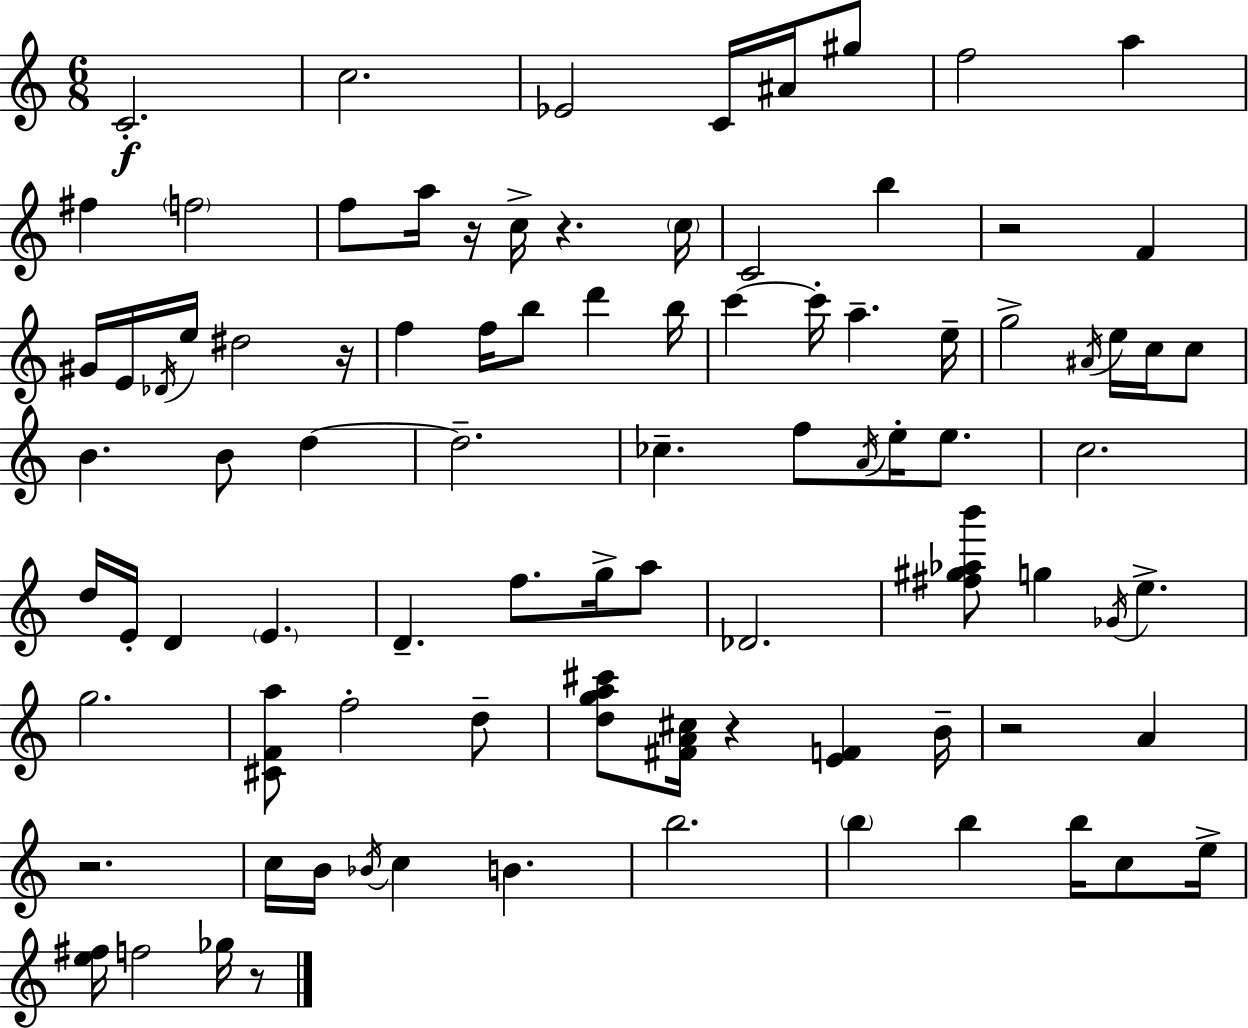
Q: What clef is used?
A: treble